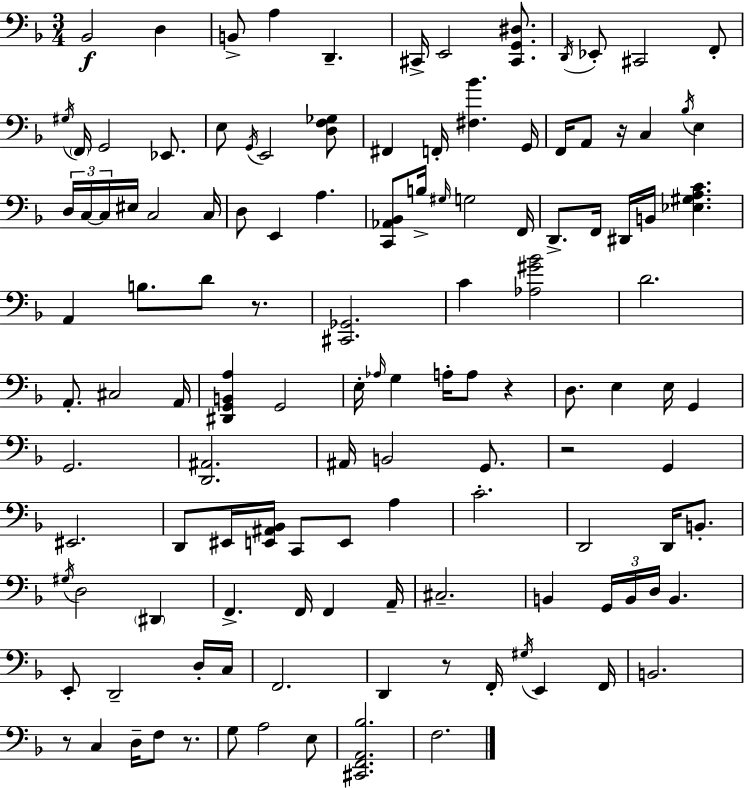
Bb2/h D3/q B2/e A3/q D2/q. C#2/s E2/h [C#2,G2,D#3]/e. {D2/s} Eb2/e C#2/h F2/e {G#3/s} F2/s G2/h Eb2/e. E3/e {G2/s} E2/h [D3,F3,Gb3]/e F#2/q F2/s [F#3,Bb4]/q. G2/s F2/s A2/e R/s C3/q {Bb3/s} E3/q 3(D3/s C3/s C3/s) E#3/s C3/h C3/s D3/e E2/q A3/q. [C2,Ab2,Bb2]/e B3/s {G#3/s} G3/h F2/s D2/e. F2/s D#2/s B2/s [Eb3,G#3,A3,C4]/q. A2/q B3/e. D4/e R/e. [C#2,Gb2]/h. C4/q [Ab3,G#4,Bb4]/h D4/h. A2/e. C#3/h A2/s [D#2,G2,B2,A3]/q G2/h E3/s {Ab3/s} G3/q A3/s A3/e R/q D3/e. E3/q E3/s G2/q G2/h. [D2,A#2]/h. A#2/s B2/h G2/e. R/h G2/q E#2/h. D2/e E#2/s [E2,A#2,Bb2]/s C2/e E2/e A3/q C4/h. D2/h D2/s B2/e. {G#3/s} D3/h D#2/q F2/q. F2/s F2/q A2/s C#3/h. B2/q 3(G2/s B2/s D3/s) B2/q. E2/e D2/h D3/s C3/s F2/h. D2/q R/e F2/s {G#3/s} E2/q F2/s B2/h. R/e C3/q D3/s F3/e R/e. G3/e A3/h E3/e [C#2,F2,A2,Bb3]/h. F3/h.